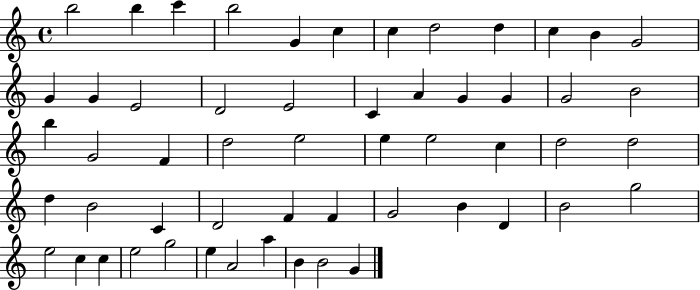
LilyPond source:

{
  \clef treble
  \time 4/4
  \defaultTimeSignature
  \key c \major
  b''2 b''4 c'''4 | b''2 g'4 c''4 | c''4 d''2 d''4 | c''4 b'4 g'2 | \break g'4 g'4 e'2 | d'2 e'2 | c'4 a'4 g'4 g'4 | g'2 b'2 | \break b''4 g'2 f'4 | d''2 e''2 | e''4 e''2 c''4 | d''2 d''2 | \break d''4 b'2 c'4 | d'2 f'4 f'4 | g'2 b'4 d'4 | b'2 g''2 | \break e''2 c''4 c''4 | e''2 g''2 | e''4 a'2 a''4 | b'4 b'2 g'4 | \break \bar "|."
}